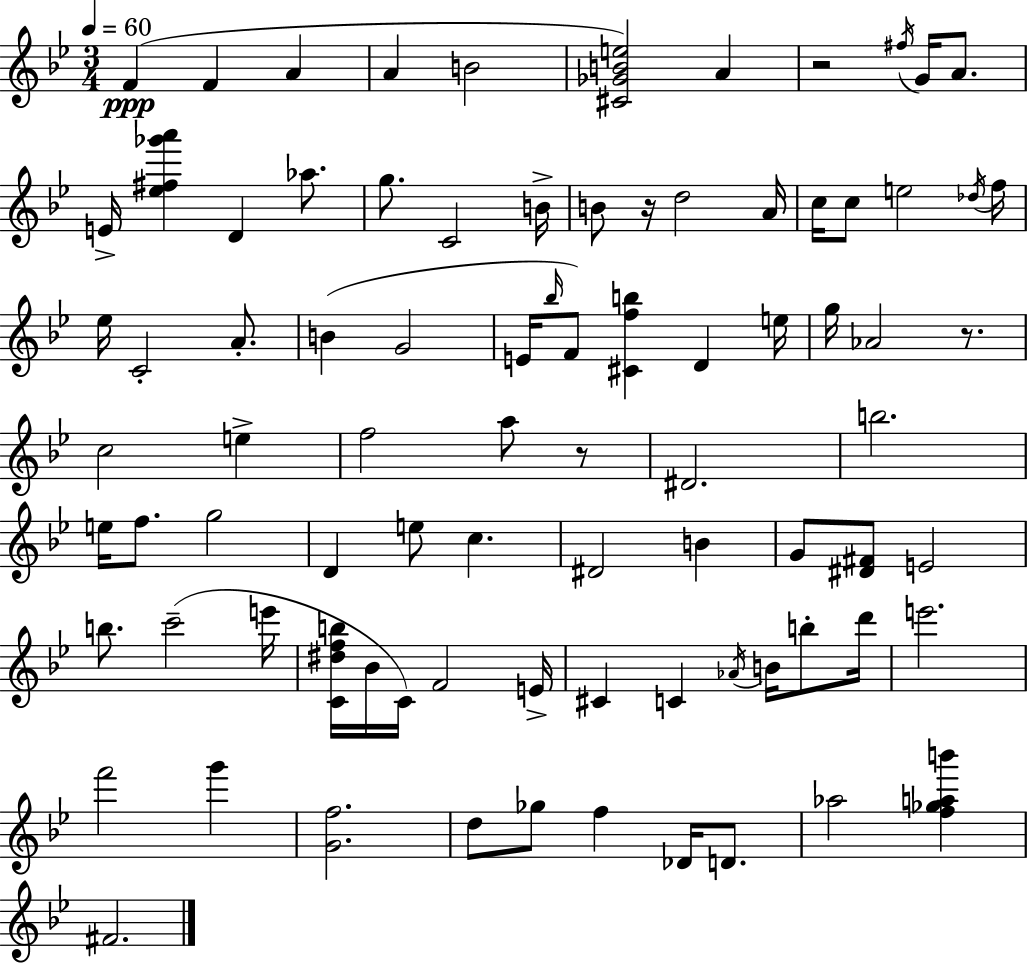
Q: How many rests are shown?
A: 4